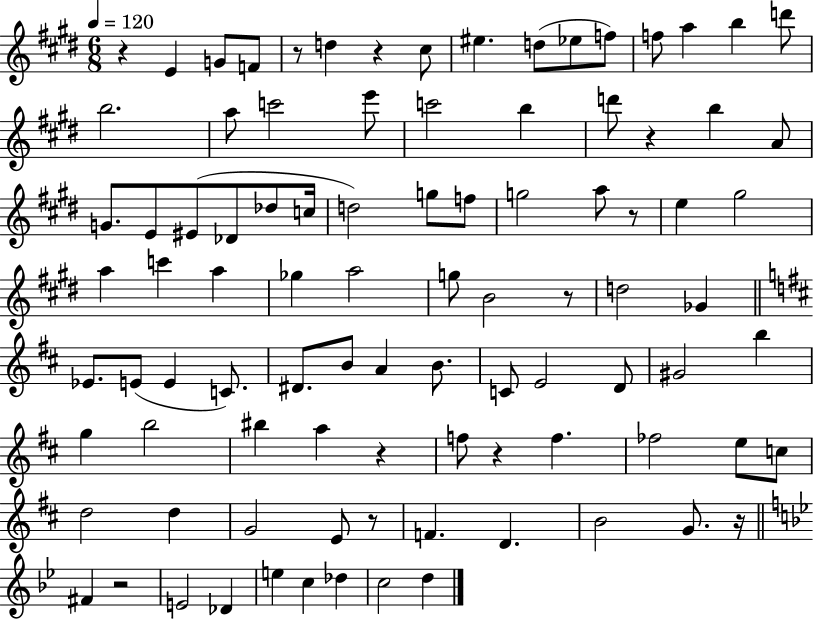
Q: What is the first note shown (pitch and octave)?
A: E4